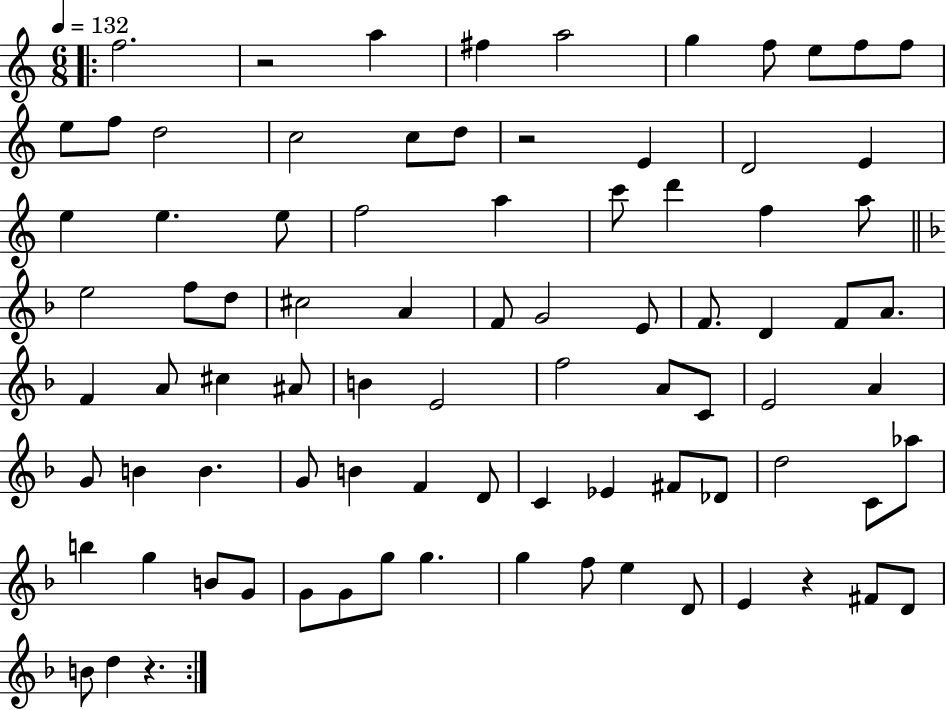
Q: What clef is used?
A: treble